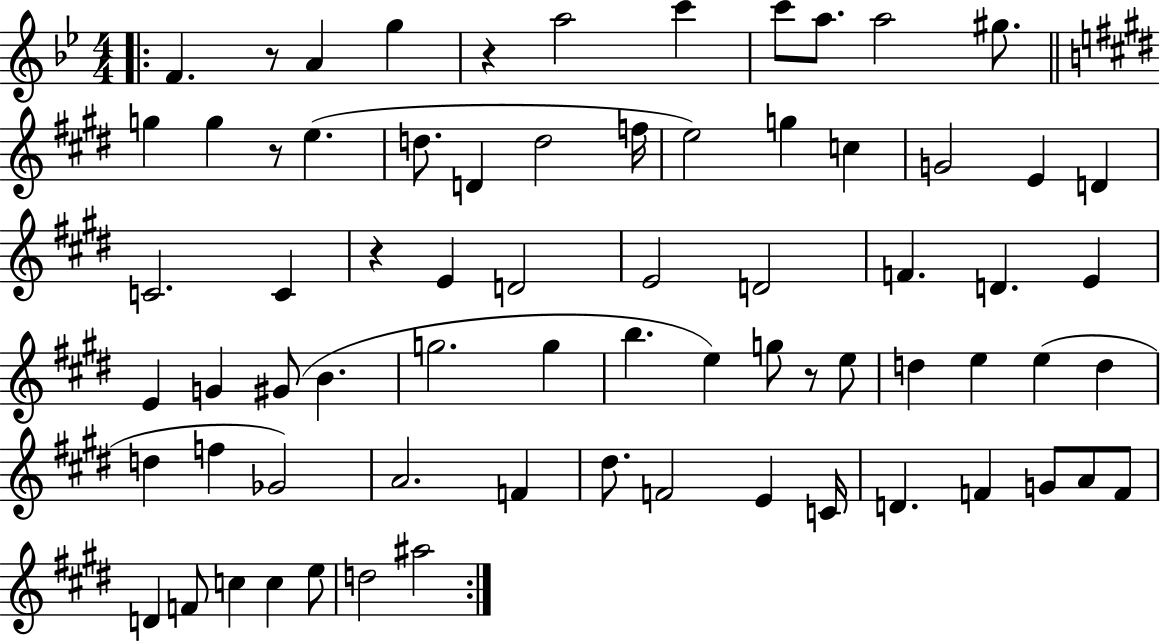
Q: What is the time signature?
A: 4/4